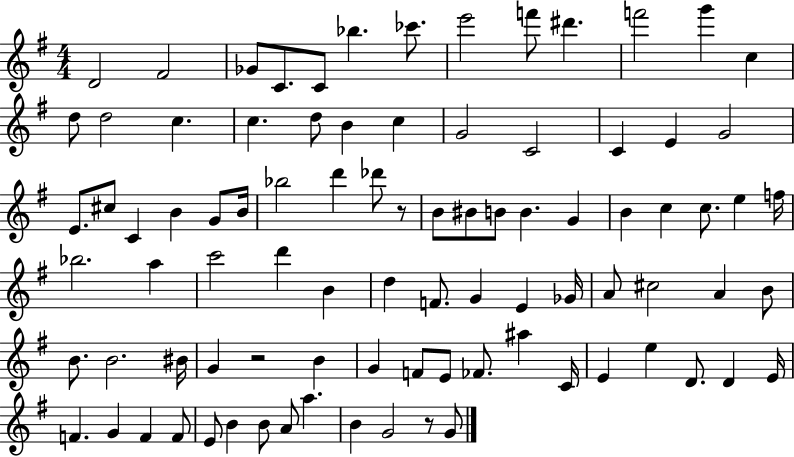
D4/h F#4/h Gb4/e C4/e. C4/e Bb5/q. Cb6/e. E6/h F6/e D#6/q. F6/h G6/q C5/q D5/e D5/h C5/q. C5/q. D5/e B4/q C5/q G4/h C4/h C4/q E4/q G4/h E4/e. C#5/e C4/q B4/q G4/e B4/s Bb5/h D6/q Db6/e R/e B4/e B#4/e B4/e B4/q. G4/q B4/q C5/q C5/e. E5/q F5/s Bb5/h. A5/q C6/h D6/q B4/q D5/q F4/e. G4/q E4/q Gb4/s A4/e C#5/h A4/q B4/e B4/e. B4/h. B#4/s G4/q R/h B4/q G4/q F4/e E4/e Fb4/e. A#5/q C4/s E4/q E5/q D4/e. D4/q E4/s F4/q. G4/q F4/q F4/e E4/e B4/q B4/e A4/e A5/q. B4/q G4/h R/e G4/e